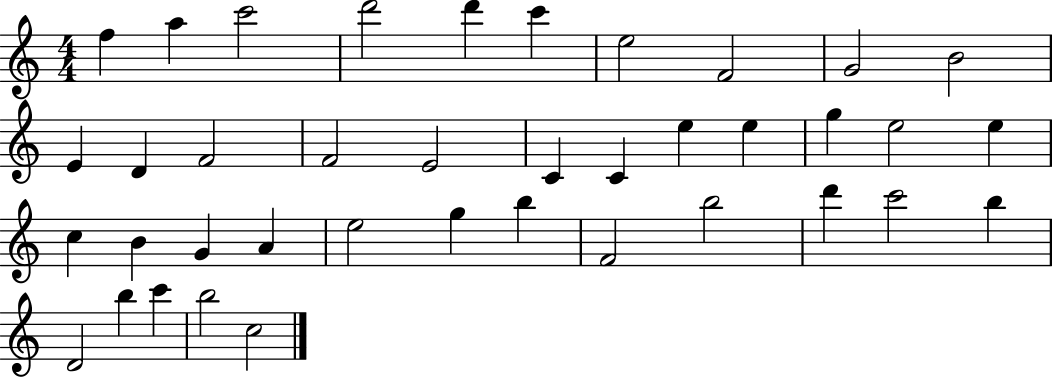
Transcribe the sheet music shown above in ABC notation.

X:1
T:
M:4/4
L:1/8
K:C
f2 a2 c'4 | d'4 d'2 c'2 | e4 F4 | G4 B4 |
E2 D2 F4 | F4 E4 | C2 C2 e2 e2 | g2 e4 e2 |
c2 B2 G2 A2 | e4 g2 b2 | F4 b4 | d'2 c'4 b2 |
D4 b2 c'2 | b4 c4 |]